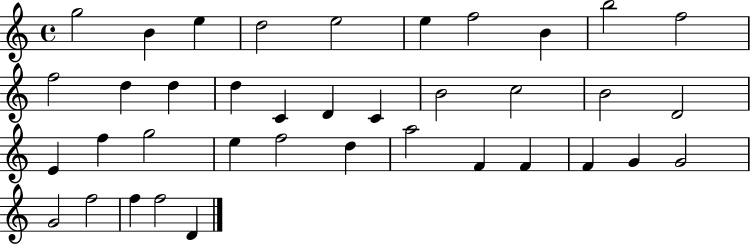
{
  \clef treble
  \time 4/4
  \defaultTimeSignature
  \key c \major
  g''2 b'4 e''4 | d''2 e''2 | e''4 f''2 b'4 | b''2 f''2 | \break f''2 d''4 d''4 | d''4 c'4 d'4 c'4 | b'2 c''2 | b'2 d'2 | \break e'4 f''4 g''2 | e''4 f''2 d''4 | a''2 f'4 f'4 | f'4 g'4 g'2 | \break g'2 f''2 | f''4 f''2 d'4 | \bar "|."
}